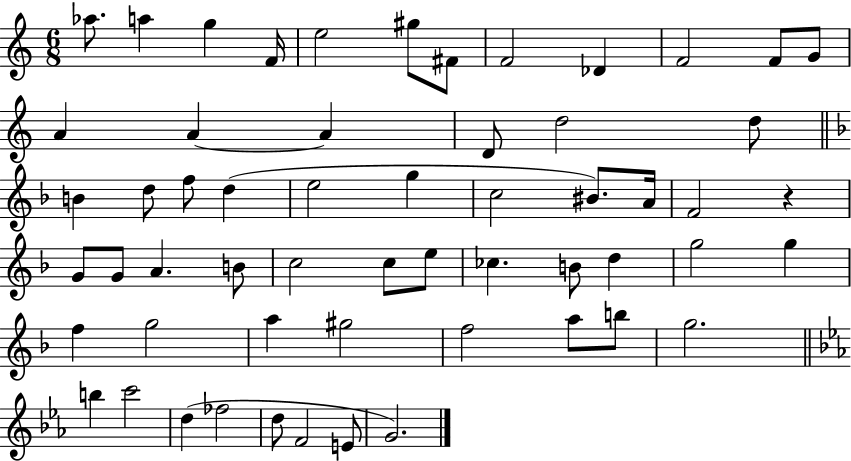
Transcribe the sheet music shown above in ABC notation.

X:1
T:
M:6/8
L:1/8
K:C
_a3/2 =a2 g2 F/2 | e4 ^g ^F | F4 _D2 | F4 F G |
A2 A2- A2 | D d4 d ||
K:Dm
=B2 d f (d2 | e4 g2 | c4 ^B3/2) A/2 | F4 z2 |
G G A3 =B | c4 c e | _c3 =B d2 | g4 g2 |
f2 g4 | a2 ^g4 | f4 a =b | g6 ||
K:Eb
=b2 c'4 | (d2 _f4 | d F4 =E | G6) |]